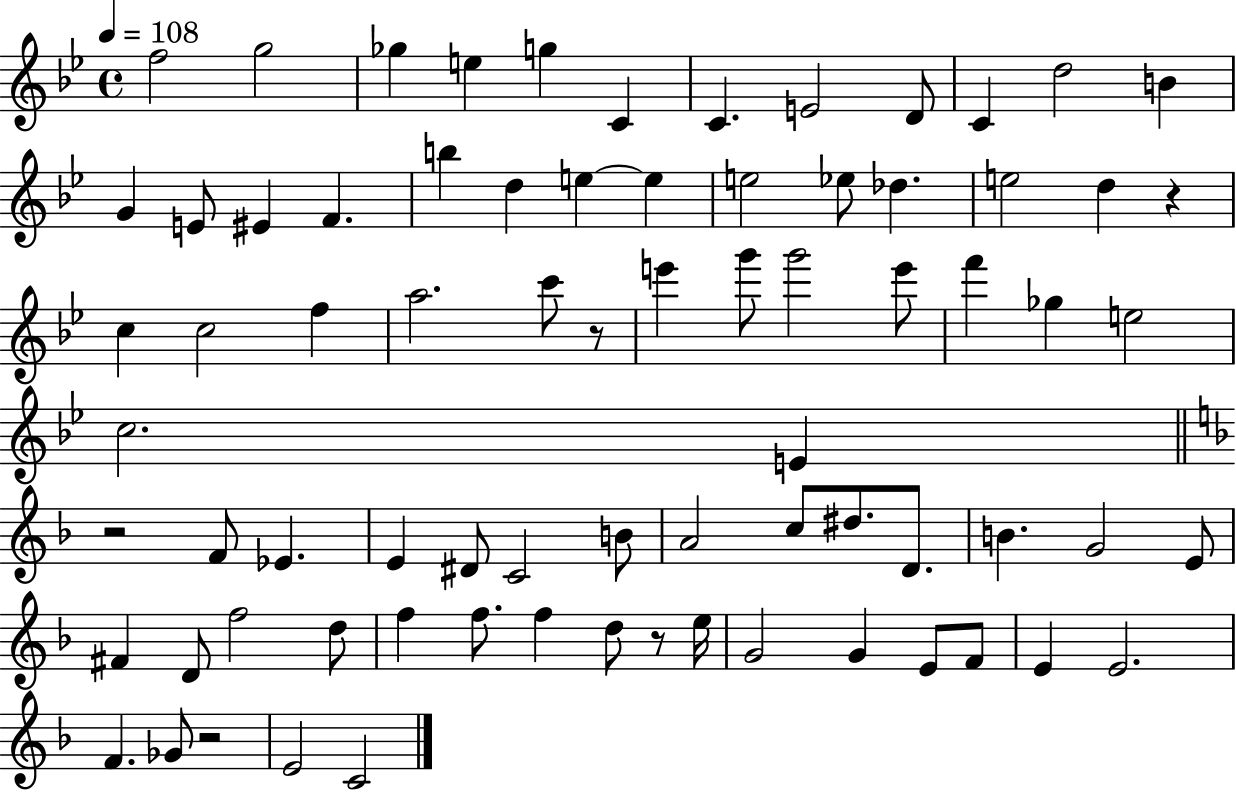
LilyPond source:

{
  \clef treble
  \time 4/4
  \defaultTimeSignature
  \key bes \major
  \tempo 4 = 108
  f''2 g''2 | ges''4 e''4 g''4 c'4 | c'4. e'2 d'8 | c'4 d''2 b'4 | \break g'4 e'8 eis'4 f'4. | b''4 d''4 e''4~ e''4 | e''2 ees''8 des''4. | e''2 d''4 r4 | \break c''4 c''2 f''4 | a''2. c'''8 r8 | e'''4 g'''8 g'''2 e'''8 | f'''4 ges''4 e''2 | \break c''2. e'4 | \bar "||" \break \key f \major r2 f'8 ees'4. | e'4 dis'8 c'2 b'8 | a'2 c''8 dis''8. d'8. | b'4. g'2 e'8 | \break fis'4 d'8 f''2 d''8 | f''4 f''8. f''4 d''8 r8 e''16 | g'2 g'4 e'8 f'8 | e'4 e'2. | \break f'4. ges'8 r2 | e'2 c'2 | \bar "|."
}